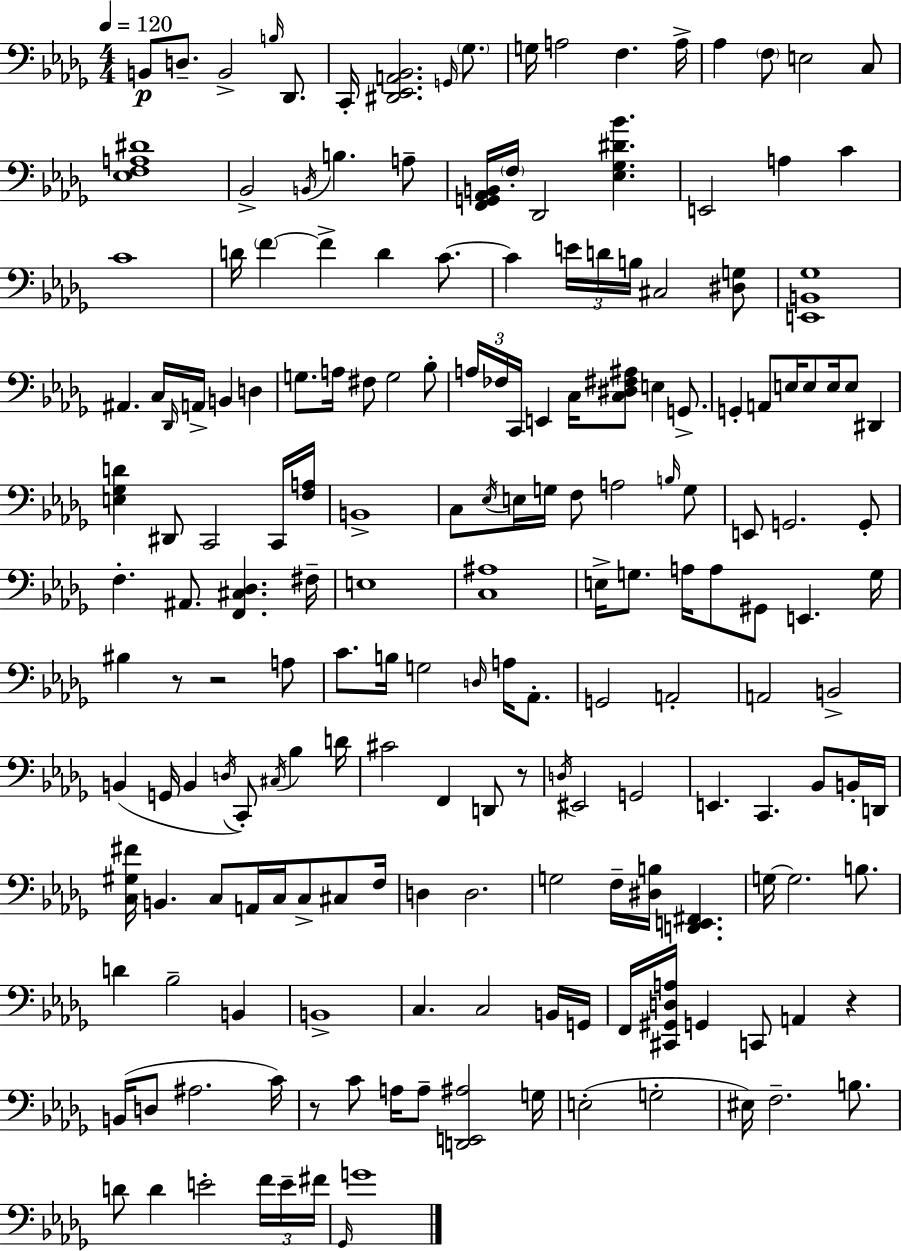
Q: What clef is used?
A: bass